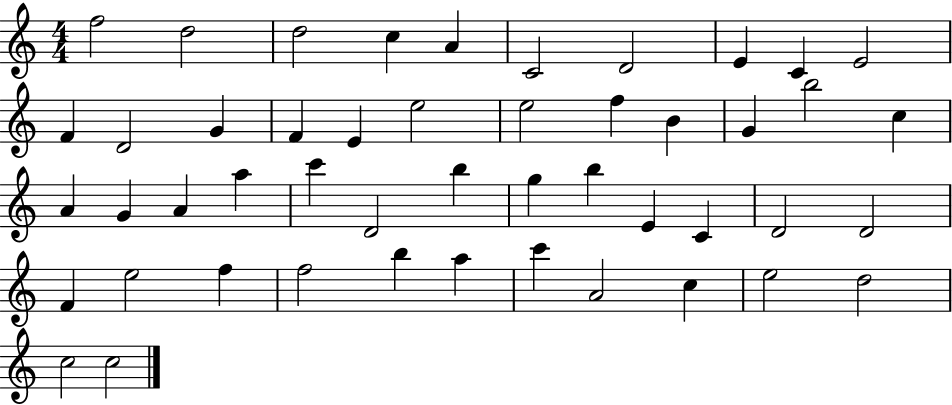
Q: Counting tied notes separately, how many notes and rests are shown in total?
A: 48